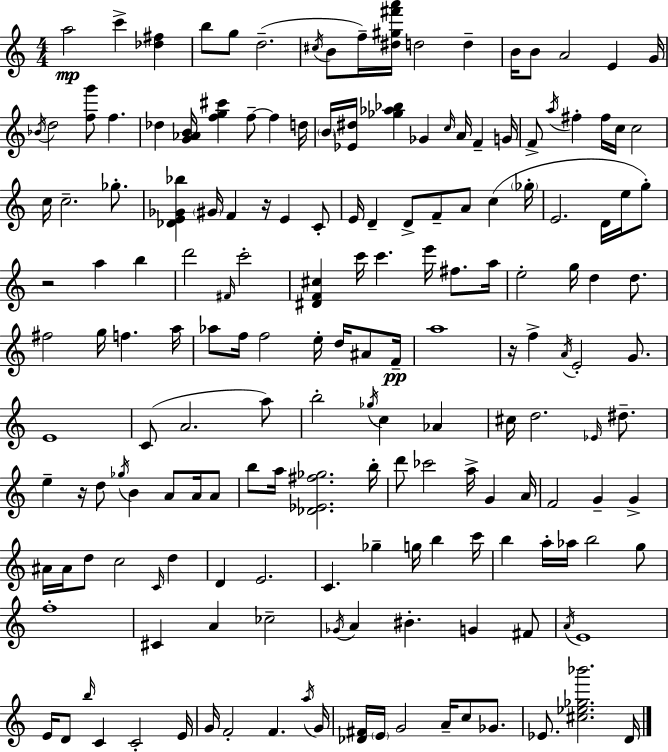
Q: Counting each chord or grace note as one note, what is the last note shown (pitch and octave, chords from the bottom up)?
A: D4